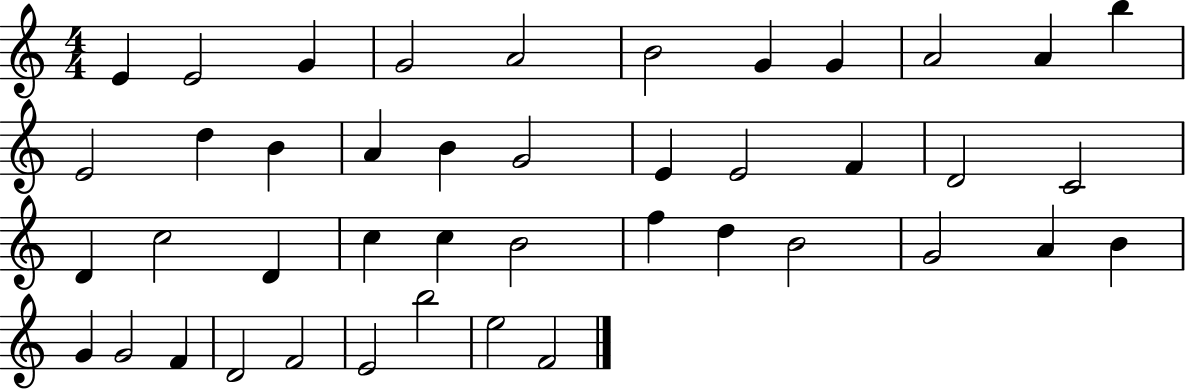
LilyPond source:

{
  \clef treble
  \numericTimeSignature
  \time 4/4
  \key c \major
  e'4 e'2 g'4 | g'2 a'2 | b'2 g'4 g'4 | a'2 a'4 b''4 | \break e'2 d''4 b'4 | a'4 b'4 g'2 | e'4 e'2 f'4 | d'2 c'2 | \break d'4 c''2 d'4 | c''4 c''4 b'2 | f''4 d''4 b'2 | g'2 a'4 b'4 | \break g'4 g'2 f'4 | d'2 f'2 | e'2 b''2 | e''2 f'2 | \break \bar "|."
}